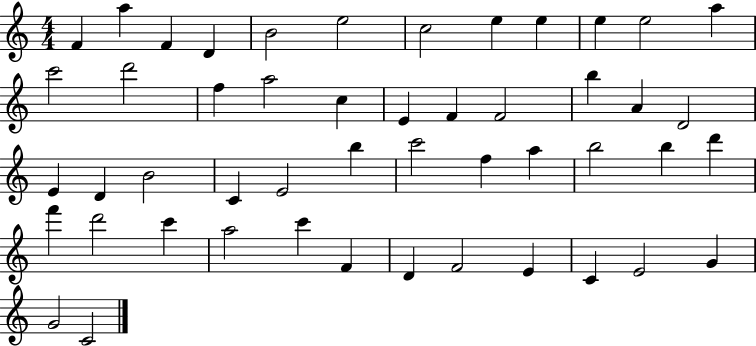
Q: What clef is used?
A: treble